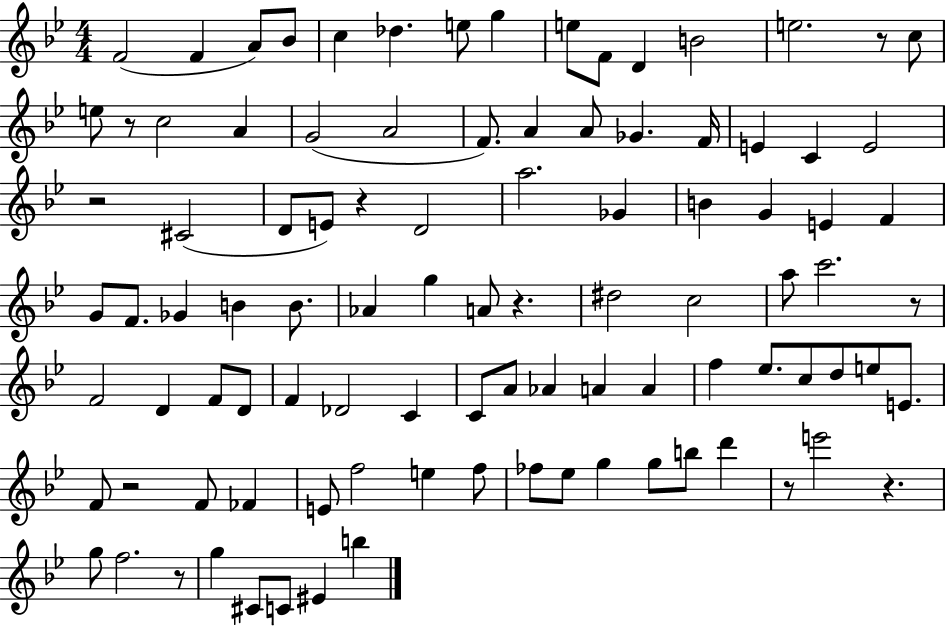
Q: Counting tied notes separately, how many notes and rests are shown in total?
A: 98